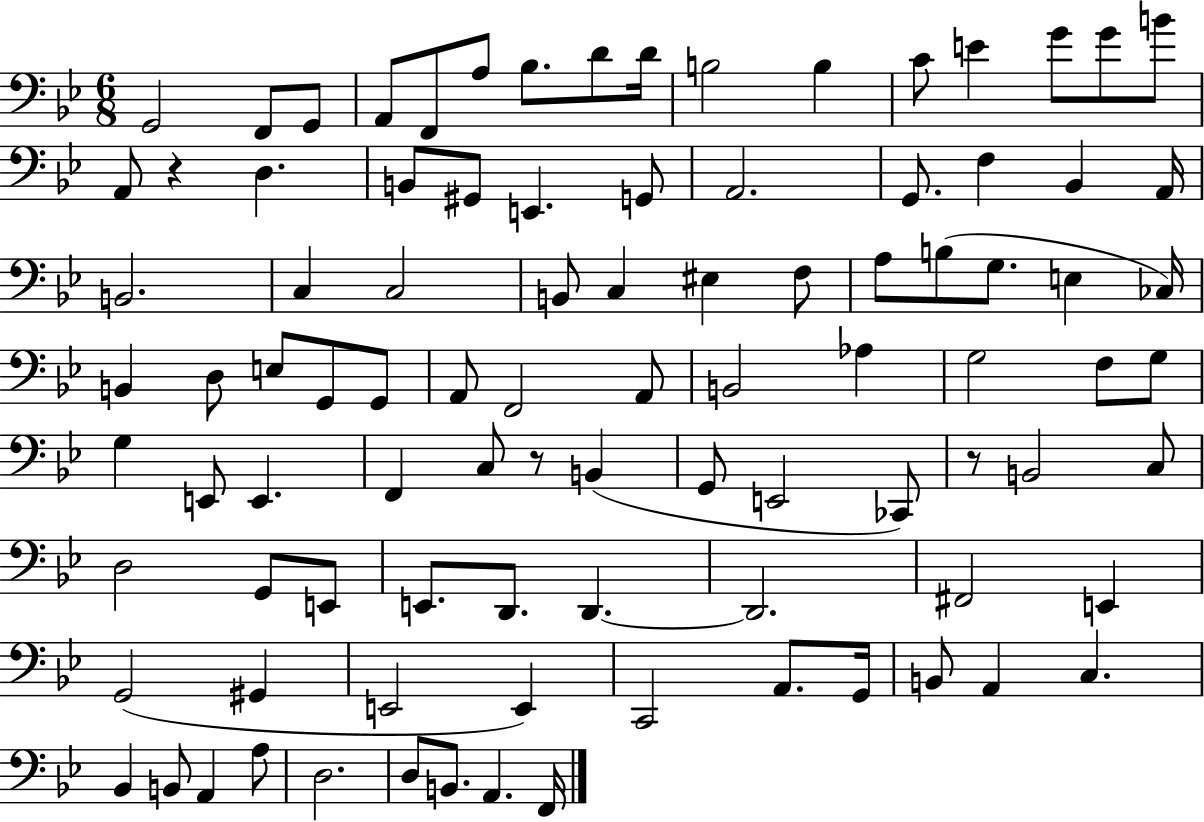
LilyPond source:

{
  \clef bass
  \numericTimeSignature
  \time 6/8
  \key bes \major
  g,2 f,8 g,8 | a,8 f,8 a8 bes8. d'8 d'16 | b2 b4 | c'8 e'4 g'8 g'8 b'8 | \break a,8 r4 d4. | b,8 gis,8 e,4. g,8 | a,2. | g,8. f4 bes,4 a,16 | \break b,2. | c4 c2 | b,8 c4 eis4 f8 | a8 b8( g8. e4 ces16) | \break b,4 d8 e8 g,8 g,8 | a,8 f,2 a,8 | b,2 aes4 | g2 f8 g8 | \break g4 e,8 e,4. | f,4 c8 r8 b,4( | g,8 e,2 ces,8) | r8 b,2 c8 | \break d2 g,8 e,8 | e,8. d,8. d,4.~ | d,2. | fis,2 e,4 | \break g,2( gis,4 | e,2 e,4) | c,2 a,8. g,16 | b,8 a,4 c4. | \break bes,4 b,8 a,4 a8 | d2. | d8 b,8. a,4. f,16 | \bar "|."
}